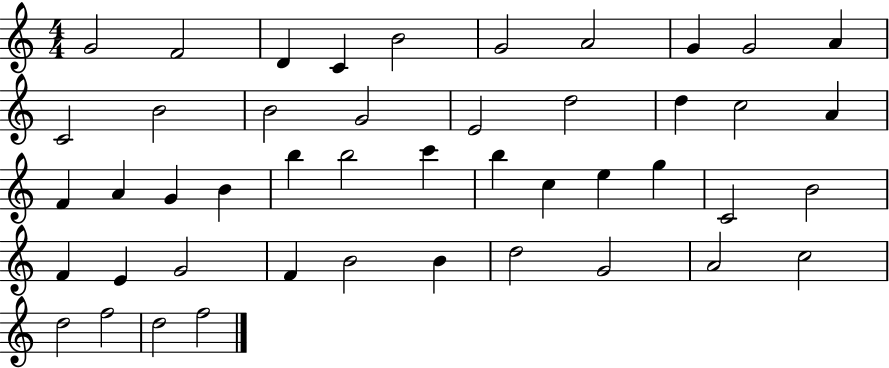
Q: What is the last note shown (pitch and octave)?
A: F5